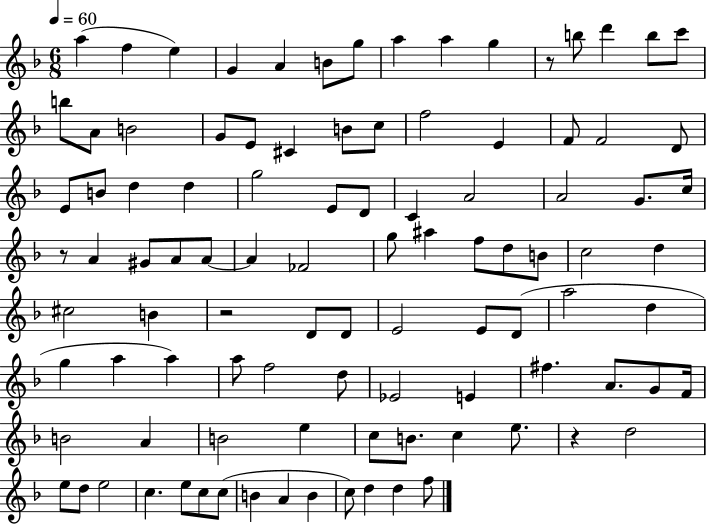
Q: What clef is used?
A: treble